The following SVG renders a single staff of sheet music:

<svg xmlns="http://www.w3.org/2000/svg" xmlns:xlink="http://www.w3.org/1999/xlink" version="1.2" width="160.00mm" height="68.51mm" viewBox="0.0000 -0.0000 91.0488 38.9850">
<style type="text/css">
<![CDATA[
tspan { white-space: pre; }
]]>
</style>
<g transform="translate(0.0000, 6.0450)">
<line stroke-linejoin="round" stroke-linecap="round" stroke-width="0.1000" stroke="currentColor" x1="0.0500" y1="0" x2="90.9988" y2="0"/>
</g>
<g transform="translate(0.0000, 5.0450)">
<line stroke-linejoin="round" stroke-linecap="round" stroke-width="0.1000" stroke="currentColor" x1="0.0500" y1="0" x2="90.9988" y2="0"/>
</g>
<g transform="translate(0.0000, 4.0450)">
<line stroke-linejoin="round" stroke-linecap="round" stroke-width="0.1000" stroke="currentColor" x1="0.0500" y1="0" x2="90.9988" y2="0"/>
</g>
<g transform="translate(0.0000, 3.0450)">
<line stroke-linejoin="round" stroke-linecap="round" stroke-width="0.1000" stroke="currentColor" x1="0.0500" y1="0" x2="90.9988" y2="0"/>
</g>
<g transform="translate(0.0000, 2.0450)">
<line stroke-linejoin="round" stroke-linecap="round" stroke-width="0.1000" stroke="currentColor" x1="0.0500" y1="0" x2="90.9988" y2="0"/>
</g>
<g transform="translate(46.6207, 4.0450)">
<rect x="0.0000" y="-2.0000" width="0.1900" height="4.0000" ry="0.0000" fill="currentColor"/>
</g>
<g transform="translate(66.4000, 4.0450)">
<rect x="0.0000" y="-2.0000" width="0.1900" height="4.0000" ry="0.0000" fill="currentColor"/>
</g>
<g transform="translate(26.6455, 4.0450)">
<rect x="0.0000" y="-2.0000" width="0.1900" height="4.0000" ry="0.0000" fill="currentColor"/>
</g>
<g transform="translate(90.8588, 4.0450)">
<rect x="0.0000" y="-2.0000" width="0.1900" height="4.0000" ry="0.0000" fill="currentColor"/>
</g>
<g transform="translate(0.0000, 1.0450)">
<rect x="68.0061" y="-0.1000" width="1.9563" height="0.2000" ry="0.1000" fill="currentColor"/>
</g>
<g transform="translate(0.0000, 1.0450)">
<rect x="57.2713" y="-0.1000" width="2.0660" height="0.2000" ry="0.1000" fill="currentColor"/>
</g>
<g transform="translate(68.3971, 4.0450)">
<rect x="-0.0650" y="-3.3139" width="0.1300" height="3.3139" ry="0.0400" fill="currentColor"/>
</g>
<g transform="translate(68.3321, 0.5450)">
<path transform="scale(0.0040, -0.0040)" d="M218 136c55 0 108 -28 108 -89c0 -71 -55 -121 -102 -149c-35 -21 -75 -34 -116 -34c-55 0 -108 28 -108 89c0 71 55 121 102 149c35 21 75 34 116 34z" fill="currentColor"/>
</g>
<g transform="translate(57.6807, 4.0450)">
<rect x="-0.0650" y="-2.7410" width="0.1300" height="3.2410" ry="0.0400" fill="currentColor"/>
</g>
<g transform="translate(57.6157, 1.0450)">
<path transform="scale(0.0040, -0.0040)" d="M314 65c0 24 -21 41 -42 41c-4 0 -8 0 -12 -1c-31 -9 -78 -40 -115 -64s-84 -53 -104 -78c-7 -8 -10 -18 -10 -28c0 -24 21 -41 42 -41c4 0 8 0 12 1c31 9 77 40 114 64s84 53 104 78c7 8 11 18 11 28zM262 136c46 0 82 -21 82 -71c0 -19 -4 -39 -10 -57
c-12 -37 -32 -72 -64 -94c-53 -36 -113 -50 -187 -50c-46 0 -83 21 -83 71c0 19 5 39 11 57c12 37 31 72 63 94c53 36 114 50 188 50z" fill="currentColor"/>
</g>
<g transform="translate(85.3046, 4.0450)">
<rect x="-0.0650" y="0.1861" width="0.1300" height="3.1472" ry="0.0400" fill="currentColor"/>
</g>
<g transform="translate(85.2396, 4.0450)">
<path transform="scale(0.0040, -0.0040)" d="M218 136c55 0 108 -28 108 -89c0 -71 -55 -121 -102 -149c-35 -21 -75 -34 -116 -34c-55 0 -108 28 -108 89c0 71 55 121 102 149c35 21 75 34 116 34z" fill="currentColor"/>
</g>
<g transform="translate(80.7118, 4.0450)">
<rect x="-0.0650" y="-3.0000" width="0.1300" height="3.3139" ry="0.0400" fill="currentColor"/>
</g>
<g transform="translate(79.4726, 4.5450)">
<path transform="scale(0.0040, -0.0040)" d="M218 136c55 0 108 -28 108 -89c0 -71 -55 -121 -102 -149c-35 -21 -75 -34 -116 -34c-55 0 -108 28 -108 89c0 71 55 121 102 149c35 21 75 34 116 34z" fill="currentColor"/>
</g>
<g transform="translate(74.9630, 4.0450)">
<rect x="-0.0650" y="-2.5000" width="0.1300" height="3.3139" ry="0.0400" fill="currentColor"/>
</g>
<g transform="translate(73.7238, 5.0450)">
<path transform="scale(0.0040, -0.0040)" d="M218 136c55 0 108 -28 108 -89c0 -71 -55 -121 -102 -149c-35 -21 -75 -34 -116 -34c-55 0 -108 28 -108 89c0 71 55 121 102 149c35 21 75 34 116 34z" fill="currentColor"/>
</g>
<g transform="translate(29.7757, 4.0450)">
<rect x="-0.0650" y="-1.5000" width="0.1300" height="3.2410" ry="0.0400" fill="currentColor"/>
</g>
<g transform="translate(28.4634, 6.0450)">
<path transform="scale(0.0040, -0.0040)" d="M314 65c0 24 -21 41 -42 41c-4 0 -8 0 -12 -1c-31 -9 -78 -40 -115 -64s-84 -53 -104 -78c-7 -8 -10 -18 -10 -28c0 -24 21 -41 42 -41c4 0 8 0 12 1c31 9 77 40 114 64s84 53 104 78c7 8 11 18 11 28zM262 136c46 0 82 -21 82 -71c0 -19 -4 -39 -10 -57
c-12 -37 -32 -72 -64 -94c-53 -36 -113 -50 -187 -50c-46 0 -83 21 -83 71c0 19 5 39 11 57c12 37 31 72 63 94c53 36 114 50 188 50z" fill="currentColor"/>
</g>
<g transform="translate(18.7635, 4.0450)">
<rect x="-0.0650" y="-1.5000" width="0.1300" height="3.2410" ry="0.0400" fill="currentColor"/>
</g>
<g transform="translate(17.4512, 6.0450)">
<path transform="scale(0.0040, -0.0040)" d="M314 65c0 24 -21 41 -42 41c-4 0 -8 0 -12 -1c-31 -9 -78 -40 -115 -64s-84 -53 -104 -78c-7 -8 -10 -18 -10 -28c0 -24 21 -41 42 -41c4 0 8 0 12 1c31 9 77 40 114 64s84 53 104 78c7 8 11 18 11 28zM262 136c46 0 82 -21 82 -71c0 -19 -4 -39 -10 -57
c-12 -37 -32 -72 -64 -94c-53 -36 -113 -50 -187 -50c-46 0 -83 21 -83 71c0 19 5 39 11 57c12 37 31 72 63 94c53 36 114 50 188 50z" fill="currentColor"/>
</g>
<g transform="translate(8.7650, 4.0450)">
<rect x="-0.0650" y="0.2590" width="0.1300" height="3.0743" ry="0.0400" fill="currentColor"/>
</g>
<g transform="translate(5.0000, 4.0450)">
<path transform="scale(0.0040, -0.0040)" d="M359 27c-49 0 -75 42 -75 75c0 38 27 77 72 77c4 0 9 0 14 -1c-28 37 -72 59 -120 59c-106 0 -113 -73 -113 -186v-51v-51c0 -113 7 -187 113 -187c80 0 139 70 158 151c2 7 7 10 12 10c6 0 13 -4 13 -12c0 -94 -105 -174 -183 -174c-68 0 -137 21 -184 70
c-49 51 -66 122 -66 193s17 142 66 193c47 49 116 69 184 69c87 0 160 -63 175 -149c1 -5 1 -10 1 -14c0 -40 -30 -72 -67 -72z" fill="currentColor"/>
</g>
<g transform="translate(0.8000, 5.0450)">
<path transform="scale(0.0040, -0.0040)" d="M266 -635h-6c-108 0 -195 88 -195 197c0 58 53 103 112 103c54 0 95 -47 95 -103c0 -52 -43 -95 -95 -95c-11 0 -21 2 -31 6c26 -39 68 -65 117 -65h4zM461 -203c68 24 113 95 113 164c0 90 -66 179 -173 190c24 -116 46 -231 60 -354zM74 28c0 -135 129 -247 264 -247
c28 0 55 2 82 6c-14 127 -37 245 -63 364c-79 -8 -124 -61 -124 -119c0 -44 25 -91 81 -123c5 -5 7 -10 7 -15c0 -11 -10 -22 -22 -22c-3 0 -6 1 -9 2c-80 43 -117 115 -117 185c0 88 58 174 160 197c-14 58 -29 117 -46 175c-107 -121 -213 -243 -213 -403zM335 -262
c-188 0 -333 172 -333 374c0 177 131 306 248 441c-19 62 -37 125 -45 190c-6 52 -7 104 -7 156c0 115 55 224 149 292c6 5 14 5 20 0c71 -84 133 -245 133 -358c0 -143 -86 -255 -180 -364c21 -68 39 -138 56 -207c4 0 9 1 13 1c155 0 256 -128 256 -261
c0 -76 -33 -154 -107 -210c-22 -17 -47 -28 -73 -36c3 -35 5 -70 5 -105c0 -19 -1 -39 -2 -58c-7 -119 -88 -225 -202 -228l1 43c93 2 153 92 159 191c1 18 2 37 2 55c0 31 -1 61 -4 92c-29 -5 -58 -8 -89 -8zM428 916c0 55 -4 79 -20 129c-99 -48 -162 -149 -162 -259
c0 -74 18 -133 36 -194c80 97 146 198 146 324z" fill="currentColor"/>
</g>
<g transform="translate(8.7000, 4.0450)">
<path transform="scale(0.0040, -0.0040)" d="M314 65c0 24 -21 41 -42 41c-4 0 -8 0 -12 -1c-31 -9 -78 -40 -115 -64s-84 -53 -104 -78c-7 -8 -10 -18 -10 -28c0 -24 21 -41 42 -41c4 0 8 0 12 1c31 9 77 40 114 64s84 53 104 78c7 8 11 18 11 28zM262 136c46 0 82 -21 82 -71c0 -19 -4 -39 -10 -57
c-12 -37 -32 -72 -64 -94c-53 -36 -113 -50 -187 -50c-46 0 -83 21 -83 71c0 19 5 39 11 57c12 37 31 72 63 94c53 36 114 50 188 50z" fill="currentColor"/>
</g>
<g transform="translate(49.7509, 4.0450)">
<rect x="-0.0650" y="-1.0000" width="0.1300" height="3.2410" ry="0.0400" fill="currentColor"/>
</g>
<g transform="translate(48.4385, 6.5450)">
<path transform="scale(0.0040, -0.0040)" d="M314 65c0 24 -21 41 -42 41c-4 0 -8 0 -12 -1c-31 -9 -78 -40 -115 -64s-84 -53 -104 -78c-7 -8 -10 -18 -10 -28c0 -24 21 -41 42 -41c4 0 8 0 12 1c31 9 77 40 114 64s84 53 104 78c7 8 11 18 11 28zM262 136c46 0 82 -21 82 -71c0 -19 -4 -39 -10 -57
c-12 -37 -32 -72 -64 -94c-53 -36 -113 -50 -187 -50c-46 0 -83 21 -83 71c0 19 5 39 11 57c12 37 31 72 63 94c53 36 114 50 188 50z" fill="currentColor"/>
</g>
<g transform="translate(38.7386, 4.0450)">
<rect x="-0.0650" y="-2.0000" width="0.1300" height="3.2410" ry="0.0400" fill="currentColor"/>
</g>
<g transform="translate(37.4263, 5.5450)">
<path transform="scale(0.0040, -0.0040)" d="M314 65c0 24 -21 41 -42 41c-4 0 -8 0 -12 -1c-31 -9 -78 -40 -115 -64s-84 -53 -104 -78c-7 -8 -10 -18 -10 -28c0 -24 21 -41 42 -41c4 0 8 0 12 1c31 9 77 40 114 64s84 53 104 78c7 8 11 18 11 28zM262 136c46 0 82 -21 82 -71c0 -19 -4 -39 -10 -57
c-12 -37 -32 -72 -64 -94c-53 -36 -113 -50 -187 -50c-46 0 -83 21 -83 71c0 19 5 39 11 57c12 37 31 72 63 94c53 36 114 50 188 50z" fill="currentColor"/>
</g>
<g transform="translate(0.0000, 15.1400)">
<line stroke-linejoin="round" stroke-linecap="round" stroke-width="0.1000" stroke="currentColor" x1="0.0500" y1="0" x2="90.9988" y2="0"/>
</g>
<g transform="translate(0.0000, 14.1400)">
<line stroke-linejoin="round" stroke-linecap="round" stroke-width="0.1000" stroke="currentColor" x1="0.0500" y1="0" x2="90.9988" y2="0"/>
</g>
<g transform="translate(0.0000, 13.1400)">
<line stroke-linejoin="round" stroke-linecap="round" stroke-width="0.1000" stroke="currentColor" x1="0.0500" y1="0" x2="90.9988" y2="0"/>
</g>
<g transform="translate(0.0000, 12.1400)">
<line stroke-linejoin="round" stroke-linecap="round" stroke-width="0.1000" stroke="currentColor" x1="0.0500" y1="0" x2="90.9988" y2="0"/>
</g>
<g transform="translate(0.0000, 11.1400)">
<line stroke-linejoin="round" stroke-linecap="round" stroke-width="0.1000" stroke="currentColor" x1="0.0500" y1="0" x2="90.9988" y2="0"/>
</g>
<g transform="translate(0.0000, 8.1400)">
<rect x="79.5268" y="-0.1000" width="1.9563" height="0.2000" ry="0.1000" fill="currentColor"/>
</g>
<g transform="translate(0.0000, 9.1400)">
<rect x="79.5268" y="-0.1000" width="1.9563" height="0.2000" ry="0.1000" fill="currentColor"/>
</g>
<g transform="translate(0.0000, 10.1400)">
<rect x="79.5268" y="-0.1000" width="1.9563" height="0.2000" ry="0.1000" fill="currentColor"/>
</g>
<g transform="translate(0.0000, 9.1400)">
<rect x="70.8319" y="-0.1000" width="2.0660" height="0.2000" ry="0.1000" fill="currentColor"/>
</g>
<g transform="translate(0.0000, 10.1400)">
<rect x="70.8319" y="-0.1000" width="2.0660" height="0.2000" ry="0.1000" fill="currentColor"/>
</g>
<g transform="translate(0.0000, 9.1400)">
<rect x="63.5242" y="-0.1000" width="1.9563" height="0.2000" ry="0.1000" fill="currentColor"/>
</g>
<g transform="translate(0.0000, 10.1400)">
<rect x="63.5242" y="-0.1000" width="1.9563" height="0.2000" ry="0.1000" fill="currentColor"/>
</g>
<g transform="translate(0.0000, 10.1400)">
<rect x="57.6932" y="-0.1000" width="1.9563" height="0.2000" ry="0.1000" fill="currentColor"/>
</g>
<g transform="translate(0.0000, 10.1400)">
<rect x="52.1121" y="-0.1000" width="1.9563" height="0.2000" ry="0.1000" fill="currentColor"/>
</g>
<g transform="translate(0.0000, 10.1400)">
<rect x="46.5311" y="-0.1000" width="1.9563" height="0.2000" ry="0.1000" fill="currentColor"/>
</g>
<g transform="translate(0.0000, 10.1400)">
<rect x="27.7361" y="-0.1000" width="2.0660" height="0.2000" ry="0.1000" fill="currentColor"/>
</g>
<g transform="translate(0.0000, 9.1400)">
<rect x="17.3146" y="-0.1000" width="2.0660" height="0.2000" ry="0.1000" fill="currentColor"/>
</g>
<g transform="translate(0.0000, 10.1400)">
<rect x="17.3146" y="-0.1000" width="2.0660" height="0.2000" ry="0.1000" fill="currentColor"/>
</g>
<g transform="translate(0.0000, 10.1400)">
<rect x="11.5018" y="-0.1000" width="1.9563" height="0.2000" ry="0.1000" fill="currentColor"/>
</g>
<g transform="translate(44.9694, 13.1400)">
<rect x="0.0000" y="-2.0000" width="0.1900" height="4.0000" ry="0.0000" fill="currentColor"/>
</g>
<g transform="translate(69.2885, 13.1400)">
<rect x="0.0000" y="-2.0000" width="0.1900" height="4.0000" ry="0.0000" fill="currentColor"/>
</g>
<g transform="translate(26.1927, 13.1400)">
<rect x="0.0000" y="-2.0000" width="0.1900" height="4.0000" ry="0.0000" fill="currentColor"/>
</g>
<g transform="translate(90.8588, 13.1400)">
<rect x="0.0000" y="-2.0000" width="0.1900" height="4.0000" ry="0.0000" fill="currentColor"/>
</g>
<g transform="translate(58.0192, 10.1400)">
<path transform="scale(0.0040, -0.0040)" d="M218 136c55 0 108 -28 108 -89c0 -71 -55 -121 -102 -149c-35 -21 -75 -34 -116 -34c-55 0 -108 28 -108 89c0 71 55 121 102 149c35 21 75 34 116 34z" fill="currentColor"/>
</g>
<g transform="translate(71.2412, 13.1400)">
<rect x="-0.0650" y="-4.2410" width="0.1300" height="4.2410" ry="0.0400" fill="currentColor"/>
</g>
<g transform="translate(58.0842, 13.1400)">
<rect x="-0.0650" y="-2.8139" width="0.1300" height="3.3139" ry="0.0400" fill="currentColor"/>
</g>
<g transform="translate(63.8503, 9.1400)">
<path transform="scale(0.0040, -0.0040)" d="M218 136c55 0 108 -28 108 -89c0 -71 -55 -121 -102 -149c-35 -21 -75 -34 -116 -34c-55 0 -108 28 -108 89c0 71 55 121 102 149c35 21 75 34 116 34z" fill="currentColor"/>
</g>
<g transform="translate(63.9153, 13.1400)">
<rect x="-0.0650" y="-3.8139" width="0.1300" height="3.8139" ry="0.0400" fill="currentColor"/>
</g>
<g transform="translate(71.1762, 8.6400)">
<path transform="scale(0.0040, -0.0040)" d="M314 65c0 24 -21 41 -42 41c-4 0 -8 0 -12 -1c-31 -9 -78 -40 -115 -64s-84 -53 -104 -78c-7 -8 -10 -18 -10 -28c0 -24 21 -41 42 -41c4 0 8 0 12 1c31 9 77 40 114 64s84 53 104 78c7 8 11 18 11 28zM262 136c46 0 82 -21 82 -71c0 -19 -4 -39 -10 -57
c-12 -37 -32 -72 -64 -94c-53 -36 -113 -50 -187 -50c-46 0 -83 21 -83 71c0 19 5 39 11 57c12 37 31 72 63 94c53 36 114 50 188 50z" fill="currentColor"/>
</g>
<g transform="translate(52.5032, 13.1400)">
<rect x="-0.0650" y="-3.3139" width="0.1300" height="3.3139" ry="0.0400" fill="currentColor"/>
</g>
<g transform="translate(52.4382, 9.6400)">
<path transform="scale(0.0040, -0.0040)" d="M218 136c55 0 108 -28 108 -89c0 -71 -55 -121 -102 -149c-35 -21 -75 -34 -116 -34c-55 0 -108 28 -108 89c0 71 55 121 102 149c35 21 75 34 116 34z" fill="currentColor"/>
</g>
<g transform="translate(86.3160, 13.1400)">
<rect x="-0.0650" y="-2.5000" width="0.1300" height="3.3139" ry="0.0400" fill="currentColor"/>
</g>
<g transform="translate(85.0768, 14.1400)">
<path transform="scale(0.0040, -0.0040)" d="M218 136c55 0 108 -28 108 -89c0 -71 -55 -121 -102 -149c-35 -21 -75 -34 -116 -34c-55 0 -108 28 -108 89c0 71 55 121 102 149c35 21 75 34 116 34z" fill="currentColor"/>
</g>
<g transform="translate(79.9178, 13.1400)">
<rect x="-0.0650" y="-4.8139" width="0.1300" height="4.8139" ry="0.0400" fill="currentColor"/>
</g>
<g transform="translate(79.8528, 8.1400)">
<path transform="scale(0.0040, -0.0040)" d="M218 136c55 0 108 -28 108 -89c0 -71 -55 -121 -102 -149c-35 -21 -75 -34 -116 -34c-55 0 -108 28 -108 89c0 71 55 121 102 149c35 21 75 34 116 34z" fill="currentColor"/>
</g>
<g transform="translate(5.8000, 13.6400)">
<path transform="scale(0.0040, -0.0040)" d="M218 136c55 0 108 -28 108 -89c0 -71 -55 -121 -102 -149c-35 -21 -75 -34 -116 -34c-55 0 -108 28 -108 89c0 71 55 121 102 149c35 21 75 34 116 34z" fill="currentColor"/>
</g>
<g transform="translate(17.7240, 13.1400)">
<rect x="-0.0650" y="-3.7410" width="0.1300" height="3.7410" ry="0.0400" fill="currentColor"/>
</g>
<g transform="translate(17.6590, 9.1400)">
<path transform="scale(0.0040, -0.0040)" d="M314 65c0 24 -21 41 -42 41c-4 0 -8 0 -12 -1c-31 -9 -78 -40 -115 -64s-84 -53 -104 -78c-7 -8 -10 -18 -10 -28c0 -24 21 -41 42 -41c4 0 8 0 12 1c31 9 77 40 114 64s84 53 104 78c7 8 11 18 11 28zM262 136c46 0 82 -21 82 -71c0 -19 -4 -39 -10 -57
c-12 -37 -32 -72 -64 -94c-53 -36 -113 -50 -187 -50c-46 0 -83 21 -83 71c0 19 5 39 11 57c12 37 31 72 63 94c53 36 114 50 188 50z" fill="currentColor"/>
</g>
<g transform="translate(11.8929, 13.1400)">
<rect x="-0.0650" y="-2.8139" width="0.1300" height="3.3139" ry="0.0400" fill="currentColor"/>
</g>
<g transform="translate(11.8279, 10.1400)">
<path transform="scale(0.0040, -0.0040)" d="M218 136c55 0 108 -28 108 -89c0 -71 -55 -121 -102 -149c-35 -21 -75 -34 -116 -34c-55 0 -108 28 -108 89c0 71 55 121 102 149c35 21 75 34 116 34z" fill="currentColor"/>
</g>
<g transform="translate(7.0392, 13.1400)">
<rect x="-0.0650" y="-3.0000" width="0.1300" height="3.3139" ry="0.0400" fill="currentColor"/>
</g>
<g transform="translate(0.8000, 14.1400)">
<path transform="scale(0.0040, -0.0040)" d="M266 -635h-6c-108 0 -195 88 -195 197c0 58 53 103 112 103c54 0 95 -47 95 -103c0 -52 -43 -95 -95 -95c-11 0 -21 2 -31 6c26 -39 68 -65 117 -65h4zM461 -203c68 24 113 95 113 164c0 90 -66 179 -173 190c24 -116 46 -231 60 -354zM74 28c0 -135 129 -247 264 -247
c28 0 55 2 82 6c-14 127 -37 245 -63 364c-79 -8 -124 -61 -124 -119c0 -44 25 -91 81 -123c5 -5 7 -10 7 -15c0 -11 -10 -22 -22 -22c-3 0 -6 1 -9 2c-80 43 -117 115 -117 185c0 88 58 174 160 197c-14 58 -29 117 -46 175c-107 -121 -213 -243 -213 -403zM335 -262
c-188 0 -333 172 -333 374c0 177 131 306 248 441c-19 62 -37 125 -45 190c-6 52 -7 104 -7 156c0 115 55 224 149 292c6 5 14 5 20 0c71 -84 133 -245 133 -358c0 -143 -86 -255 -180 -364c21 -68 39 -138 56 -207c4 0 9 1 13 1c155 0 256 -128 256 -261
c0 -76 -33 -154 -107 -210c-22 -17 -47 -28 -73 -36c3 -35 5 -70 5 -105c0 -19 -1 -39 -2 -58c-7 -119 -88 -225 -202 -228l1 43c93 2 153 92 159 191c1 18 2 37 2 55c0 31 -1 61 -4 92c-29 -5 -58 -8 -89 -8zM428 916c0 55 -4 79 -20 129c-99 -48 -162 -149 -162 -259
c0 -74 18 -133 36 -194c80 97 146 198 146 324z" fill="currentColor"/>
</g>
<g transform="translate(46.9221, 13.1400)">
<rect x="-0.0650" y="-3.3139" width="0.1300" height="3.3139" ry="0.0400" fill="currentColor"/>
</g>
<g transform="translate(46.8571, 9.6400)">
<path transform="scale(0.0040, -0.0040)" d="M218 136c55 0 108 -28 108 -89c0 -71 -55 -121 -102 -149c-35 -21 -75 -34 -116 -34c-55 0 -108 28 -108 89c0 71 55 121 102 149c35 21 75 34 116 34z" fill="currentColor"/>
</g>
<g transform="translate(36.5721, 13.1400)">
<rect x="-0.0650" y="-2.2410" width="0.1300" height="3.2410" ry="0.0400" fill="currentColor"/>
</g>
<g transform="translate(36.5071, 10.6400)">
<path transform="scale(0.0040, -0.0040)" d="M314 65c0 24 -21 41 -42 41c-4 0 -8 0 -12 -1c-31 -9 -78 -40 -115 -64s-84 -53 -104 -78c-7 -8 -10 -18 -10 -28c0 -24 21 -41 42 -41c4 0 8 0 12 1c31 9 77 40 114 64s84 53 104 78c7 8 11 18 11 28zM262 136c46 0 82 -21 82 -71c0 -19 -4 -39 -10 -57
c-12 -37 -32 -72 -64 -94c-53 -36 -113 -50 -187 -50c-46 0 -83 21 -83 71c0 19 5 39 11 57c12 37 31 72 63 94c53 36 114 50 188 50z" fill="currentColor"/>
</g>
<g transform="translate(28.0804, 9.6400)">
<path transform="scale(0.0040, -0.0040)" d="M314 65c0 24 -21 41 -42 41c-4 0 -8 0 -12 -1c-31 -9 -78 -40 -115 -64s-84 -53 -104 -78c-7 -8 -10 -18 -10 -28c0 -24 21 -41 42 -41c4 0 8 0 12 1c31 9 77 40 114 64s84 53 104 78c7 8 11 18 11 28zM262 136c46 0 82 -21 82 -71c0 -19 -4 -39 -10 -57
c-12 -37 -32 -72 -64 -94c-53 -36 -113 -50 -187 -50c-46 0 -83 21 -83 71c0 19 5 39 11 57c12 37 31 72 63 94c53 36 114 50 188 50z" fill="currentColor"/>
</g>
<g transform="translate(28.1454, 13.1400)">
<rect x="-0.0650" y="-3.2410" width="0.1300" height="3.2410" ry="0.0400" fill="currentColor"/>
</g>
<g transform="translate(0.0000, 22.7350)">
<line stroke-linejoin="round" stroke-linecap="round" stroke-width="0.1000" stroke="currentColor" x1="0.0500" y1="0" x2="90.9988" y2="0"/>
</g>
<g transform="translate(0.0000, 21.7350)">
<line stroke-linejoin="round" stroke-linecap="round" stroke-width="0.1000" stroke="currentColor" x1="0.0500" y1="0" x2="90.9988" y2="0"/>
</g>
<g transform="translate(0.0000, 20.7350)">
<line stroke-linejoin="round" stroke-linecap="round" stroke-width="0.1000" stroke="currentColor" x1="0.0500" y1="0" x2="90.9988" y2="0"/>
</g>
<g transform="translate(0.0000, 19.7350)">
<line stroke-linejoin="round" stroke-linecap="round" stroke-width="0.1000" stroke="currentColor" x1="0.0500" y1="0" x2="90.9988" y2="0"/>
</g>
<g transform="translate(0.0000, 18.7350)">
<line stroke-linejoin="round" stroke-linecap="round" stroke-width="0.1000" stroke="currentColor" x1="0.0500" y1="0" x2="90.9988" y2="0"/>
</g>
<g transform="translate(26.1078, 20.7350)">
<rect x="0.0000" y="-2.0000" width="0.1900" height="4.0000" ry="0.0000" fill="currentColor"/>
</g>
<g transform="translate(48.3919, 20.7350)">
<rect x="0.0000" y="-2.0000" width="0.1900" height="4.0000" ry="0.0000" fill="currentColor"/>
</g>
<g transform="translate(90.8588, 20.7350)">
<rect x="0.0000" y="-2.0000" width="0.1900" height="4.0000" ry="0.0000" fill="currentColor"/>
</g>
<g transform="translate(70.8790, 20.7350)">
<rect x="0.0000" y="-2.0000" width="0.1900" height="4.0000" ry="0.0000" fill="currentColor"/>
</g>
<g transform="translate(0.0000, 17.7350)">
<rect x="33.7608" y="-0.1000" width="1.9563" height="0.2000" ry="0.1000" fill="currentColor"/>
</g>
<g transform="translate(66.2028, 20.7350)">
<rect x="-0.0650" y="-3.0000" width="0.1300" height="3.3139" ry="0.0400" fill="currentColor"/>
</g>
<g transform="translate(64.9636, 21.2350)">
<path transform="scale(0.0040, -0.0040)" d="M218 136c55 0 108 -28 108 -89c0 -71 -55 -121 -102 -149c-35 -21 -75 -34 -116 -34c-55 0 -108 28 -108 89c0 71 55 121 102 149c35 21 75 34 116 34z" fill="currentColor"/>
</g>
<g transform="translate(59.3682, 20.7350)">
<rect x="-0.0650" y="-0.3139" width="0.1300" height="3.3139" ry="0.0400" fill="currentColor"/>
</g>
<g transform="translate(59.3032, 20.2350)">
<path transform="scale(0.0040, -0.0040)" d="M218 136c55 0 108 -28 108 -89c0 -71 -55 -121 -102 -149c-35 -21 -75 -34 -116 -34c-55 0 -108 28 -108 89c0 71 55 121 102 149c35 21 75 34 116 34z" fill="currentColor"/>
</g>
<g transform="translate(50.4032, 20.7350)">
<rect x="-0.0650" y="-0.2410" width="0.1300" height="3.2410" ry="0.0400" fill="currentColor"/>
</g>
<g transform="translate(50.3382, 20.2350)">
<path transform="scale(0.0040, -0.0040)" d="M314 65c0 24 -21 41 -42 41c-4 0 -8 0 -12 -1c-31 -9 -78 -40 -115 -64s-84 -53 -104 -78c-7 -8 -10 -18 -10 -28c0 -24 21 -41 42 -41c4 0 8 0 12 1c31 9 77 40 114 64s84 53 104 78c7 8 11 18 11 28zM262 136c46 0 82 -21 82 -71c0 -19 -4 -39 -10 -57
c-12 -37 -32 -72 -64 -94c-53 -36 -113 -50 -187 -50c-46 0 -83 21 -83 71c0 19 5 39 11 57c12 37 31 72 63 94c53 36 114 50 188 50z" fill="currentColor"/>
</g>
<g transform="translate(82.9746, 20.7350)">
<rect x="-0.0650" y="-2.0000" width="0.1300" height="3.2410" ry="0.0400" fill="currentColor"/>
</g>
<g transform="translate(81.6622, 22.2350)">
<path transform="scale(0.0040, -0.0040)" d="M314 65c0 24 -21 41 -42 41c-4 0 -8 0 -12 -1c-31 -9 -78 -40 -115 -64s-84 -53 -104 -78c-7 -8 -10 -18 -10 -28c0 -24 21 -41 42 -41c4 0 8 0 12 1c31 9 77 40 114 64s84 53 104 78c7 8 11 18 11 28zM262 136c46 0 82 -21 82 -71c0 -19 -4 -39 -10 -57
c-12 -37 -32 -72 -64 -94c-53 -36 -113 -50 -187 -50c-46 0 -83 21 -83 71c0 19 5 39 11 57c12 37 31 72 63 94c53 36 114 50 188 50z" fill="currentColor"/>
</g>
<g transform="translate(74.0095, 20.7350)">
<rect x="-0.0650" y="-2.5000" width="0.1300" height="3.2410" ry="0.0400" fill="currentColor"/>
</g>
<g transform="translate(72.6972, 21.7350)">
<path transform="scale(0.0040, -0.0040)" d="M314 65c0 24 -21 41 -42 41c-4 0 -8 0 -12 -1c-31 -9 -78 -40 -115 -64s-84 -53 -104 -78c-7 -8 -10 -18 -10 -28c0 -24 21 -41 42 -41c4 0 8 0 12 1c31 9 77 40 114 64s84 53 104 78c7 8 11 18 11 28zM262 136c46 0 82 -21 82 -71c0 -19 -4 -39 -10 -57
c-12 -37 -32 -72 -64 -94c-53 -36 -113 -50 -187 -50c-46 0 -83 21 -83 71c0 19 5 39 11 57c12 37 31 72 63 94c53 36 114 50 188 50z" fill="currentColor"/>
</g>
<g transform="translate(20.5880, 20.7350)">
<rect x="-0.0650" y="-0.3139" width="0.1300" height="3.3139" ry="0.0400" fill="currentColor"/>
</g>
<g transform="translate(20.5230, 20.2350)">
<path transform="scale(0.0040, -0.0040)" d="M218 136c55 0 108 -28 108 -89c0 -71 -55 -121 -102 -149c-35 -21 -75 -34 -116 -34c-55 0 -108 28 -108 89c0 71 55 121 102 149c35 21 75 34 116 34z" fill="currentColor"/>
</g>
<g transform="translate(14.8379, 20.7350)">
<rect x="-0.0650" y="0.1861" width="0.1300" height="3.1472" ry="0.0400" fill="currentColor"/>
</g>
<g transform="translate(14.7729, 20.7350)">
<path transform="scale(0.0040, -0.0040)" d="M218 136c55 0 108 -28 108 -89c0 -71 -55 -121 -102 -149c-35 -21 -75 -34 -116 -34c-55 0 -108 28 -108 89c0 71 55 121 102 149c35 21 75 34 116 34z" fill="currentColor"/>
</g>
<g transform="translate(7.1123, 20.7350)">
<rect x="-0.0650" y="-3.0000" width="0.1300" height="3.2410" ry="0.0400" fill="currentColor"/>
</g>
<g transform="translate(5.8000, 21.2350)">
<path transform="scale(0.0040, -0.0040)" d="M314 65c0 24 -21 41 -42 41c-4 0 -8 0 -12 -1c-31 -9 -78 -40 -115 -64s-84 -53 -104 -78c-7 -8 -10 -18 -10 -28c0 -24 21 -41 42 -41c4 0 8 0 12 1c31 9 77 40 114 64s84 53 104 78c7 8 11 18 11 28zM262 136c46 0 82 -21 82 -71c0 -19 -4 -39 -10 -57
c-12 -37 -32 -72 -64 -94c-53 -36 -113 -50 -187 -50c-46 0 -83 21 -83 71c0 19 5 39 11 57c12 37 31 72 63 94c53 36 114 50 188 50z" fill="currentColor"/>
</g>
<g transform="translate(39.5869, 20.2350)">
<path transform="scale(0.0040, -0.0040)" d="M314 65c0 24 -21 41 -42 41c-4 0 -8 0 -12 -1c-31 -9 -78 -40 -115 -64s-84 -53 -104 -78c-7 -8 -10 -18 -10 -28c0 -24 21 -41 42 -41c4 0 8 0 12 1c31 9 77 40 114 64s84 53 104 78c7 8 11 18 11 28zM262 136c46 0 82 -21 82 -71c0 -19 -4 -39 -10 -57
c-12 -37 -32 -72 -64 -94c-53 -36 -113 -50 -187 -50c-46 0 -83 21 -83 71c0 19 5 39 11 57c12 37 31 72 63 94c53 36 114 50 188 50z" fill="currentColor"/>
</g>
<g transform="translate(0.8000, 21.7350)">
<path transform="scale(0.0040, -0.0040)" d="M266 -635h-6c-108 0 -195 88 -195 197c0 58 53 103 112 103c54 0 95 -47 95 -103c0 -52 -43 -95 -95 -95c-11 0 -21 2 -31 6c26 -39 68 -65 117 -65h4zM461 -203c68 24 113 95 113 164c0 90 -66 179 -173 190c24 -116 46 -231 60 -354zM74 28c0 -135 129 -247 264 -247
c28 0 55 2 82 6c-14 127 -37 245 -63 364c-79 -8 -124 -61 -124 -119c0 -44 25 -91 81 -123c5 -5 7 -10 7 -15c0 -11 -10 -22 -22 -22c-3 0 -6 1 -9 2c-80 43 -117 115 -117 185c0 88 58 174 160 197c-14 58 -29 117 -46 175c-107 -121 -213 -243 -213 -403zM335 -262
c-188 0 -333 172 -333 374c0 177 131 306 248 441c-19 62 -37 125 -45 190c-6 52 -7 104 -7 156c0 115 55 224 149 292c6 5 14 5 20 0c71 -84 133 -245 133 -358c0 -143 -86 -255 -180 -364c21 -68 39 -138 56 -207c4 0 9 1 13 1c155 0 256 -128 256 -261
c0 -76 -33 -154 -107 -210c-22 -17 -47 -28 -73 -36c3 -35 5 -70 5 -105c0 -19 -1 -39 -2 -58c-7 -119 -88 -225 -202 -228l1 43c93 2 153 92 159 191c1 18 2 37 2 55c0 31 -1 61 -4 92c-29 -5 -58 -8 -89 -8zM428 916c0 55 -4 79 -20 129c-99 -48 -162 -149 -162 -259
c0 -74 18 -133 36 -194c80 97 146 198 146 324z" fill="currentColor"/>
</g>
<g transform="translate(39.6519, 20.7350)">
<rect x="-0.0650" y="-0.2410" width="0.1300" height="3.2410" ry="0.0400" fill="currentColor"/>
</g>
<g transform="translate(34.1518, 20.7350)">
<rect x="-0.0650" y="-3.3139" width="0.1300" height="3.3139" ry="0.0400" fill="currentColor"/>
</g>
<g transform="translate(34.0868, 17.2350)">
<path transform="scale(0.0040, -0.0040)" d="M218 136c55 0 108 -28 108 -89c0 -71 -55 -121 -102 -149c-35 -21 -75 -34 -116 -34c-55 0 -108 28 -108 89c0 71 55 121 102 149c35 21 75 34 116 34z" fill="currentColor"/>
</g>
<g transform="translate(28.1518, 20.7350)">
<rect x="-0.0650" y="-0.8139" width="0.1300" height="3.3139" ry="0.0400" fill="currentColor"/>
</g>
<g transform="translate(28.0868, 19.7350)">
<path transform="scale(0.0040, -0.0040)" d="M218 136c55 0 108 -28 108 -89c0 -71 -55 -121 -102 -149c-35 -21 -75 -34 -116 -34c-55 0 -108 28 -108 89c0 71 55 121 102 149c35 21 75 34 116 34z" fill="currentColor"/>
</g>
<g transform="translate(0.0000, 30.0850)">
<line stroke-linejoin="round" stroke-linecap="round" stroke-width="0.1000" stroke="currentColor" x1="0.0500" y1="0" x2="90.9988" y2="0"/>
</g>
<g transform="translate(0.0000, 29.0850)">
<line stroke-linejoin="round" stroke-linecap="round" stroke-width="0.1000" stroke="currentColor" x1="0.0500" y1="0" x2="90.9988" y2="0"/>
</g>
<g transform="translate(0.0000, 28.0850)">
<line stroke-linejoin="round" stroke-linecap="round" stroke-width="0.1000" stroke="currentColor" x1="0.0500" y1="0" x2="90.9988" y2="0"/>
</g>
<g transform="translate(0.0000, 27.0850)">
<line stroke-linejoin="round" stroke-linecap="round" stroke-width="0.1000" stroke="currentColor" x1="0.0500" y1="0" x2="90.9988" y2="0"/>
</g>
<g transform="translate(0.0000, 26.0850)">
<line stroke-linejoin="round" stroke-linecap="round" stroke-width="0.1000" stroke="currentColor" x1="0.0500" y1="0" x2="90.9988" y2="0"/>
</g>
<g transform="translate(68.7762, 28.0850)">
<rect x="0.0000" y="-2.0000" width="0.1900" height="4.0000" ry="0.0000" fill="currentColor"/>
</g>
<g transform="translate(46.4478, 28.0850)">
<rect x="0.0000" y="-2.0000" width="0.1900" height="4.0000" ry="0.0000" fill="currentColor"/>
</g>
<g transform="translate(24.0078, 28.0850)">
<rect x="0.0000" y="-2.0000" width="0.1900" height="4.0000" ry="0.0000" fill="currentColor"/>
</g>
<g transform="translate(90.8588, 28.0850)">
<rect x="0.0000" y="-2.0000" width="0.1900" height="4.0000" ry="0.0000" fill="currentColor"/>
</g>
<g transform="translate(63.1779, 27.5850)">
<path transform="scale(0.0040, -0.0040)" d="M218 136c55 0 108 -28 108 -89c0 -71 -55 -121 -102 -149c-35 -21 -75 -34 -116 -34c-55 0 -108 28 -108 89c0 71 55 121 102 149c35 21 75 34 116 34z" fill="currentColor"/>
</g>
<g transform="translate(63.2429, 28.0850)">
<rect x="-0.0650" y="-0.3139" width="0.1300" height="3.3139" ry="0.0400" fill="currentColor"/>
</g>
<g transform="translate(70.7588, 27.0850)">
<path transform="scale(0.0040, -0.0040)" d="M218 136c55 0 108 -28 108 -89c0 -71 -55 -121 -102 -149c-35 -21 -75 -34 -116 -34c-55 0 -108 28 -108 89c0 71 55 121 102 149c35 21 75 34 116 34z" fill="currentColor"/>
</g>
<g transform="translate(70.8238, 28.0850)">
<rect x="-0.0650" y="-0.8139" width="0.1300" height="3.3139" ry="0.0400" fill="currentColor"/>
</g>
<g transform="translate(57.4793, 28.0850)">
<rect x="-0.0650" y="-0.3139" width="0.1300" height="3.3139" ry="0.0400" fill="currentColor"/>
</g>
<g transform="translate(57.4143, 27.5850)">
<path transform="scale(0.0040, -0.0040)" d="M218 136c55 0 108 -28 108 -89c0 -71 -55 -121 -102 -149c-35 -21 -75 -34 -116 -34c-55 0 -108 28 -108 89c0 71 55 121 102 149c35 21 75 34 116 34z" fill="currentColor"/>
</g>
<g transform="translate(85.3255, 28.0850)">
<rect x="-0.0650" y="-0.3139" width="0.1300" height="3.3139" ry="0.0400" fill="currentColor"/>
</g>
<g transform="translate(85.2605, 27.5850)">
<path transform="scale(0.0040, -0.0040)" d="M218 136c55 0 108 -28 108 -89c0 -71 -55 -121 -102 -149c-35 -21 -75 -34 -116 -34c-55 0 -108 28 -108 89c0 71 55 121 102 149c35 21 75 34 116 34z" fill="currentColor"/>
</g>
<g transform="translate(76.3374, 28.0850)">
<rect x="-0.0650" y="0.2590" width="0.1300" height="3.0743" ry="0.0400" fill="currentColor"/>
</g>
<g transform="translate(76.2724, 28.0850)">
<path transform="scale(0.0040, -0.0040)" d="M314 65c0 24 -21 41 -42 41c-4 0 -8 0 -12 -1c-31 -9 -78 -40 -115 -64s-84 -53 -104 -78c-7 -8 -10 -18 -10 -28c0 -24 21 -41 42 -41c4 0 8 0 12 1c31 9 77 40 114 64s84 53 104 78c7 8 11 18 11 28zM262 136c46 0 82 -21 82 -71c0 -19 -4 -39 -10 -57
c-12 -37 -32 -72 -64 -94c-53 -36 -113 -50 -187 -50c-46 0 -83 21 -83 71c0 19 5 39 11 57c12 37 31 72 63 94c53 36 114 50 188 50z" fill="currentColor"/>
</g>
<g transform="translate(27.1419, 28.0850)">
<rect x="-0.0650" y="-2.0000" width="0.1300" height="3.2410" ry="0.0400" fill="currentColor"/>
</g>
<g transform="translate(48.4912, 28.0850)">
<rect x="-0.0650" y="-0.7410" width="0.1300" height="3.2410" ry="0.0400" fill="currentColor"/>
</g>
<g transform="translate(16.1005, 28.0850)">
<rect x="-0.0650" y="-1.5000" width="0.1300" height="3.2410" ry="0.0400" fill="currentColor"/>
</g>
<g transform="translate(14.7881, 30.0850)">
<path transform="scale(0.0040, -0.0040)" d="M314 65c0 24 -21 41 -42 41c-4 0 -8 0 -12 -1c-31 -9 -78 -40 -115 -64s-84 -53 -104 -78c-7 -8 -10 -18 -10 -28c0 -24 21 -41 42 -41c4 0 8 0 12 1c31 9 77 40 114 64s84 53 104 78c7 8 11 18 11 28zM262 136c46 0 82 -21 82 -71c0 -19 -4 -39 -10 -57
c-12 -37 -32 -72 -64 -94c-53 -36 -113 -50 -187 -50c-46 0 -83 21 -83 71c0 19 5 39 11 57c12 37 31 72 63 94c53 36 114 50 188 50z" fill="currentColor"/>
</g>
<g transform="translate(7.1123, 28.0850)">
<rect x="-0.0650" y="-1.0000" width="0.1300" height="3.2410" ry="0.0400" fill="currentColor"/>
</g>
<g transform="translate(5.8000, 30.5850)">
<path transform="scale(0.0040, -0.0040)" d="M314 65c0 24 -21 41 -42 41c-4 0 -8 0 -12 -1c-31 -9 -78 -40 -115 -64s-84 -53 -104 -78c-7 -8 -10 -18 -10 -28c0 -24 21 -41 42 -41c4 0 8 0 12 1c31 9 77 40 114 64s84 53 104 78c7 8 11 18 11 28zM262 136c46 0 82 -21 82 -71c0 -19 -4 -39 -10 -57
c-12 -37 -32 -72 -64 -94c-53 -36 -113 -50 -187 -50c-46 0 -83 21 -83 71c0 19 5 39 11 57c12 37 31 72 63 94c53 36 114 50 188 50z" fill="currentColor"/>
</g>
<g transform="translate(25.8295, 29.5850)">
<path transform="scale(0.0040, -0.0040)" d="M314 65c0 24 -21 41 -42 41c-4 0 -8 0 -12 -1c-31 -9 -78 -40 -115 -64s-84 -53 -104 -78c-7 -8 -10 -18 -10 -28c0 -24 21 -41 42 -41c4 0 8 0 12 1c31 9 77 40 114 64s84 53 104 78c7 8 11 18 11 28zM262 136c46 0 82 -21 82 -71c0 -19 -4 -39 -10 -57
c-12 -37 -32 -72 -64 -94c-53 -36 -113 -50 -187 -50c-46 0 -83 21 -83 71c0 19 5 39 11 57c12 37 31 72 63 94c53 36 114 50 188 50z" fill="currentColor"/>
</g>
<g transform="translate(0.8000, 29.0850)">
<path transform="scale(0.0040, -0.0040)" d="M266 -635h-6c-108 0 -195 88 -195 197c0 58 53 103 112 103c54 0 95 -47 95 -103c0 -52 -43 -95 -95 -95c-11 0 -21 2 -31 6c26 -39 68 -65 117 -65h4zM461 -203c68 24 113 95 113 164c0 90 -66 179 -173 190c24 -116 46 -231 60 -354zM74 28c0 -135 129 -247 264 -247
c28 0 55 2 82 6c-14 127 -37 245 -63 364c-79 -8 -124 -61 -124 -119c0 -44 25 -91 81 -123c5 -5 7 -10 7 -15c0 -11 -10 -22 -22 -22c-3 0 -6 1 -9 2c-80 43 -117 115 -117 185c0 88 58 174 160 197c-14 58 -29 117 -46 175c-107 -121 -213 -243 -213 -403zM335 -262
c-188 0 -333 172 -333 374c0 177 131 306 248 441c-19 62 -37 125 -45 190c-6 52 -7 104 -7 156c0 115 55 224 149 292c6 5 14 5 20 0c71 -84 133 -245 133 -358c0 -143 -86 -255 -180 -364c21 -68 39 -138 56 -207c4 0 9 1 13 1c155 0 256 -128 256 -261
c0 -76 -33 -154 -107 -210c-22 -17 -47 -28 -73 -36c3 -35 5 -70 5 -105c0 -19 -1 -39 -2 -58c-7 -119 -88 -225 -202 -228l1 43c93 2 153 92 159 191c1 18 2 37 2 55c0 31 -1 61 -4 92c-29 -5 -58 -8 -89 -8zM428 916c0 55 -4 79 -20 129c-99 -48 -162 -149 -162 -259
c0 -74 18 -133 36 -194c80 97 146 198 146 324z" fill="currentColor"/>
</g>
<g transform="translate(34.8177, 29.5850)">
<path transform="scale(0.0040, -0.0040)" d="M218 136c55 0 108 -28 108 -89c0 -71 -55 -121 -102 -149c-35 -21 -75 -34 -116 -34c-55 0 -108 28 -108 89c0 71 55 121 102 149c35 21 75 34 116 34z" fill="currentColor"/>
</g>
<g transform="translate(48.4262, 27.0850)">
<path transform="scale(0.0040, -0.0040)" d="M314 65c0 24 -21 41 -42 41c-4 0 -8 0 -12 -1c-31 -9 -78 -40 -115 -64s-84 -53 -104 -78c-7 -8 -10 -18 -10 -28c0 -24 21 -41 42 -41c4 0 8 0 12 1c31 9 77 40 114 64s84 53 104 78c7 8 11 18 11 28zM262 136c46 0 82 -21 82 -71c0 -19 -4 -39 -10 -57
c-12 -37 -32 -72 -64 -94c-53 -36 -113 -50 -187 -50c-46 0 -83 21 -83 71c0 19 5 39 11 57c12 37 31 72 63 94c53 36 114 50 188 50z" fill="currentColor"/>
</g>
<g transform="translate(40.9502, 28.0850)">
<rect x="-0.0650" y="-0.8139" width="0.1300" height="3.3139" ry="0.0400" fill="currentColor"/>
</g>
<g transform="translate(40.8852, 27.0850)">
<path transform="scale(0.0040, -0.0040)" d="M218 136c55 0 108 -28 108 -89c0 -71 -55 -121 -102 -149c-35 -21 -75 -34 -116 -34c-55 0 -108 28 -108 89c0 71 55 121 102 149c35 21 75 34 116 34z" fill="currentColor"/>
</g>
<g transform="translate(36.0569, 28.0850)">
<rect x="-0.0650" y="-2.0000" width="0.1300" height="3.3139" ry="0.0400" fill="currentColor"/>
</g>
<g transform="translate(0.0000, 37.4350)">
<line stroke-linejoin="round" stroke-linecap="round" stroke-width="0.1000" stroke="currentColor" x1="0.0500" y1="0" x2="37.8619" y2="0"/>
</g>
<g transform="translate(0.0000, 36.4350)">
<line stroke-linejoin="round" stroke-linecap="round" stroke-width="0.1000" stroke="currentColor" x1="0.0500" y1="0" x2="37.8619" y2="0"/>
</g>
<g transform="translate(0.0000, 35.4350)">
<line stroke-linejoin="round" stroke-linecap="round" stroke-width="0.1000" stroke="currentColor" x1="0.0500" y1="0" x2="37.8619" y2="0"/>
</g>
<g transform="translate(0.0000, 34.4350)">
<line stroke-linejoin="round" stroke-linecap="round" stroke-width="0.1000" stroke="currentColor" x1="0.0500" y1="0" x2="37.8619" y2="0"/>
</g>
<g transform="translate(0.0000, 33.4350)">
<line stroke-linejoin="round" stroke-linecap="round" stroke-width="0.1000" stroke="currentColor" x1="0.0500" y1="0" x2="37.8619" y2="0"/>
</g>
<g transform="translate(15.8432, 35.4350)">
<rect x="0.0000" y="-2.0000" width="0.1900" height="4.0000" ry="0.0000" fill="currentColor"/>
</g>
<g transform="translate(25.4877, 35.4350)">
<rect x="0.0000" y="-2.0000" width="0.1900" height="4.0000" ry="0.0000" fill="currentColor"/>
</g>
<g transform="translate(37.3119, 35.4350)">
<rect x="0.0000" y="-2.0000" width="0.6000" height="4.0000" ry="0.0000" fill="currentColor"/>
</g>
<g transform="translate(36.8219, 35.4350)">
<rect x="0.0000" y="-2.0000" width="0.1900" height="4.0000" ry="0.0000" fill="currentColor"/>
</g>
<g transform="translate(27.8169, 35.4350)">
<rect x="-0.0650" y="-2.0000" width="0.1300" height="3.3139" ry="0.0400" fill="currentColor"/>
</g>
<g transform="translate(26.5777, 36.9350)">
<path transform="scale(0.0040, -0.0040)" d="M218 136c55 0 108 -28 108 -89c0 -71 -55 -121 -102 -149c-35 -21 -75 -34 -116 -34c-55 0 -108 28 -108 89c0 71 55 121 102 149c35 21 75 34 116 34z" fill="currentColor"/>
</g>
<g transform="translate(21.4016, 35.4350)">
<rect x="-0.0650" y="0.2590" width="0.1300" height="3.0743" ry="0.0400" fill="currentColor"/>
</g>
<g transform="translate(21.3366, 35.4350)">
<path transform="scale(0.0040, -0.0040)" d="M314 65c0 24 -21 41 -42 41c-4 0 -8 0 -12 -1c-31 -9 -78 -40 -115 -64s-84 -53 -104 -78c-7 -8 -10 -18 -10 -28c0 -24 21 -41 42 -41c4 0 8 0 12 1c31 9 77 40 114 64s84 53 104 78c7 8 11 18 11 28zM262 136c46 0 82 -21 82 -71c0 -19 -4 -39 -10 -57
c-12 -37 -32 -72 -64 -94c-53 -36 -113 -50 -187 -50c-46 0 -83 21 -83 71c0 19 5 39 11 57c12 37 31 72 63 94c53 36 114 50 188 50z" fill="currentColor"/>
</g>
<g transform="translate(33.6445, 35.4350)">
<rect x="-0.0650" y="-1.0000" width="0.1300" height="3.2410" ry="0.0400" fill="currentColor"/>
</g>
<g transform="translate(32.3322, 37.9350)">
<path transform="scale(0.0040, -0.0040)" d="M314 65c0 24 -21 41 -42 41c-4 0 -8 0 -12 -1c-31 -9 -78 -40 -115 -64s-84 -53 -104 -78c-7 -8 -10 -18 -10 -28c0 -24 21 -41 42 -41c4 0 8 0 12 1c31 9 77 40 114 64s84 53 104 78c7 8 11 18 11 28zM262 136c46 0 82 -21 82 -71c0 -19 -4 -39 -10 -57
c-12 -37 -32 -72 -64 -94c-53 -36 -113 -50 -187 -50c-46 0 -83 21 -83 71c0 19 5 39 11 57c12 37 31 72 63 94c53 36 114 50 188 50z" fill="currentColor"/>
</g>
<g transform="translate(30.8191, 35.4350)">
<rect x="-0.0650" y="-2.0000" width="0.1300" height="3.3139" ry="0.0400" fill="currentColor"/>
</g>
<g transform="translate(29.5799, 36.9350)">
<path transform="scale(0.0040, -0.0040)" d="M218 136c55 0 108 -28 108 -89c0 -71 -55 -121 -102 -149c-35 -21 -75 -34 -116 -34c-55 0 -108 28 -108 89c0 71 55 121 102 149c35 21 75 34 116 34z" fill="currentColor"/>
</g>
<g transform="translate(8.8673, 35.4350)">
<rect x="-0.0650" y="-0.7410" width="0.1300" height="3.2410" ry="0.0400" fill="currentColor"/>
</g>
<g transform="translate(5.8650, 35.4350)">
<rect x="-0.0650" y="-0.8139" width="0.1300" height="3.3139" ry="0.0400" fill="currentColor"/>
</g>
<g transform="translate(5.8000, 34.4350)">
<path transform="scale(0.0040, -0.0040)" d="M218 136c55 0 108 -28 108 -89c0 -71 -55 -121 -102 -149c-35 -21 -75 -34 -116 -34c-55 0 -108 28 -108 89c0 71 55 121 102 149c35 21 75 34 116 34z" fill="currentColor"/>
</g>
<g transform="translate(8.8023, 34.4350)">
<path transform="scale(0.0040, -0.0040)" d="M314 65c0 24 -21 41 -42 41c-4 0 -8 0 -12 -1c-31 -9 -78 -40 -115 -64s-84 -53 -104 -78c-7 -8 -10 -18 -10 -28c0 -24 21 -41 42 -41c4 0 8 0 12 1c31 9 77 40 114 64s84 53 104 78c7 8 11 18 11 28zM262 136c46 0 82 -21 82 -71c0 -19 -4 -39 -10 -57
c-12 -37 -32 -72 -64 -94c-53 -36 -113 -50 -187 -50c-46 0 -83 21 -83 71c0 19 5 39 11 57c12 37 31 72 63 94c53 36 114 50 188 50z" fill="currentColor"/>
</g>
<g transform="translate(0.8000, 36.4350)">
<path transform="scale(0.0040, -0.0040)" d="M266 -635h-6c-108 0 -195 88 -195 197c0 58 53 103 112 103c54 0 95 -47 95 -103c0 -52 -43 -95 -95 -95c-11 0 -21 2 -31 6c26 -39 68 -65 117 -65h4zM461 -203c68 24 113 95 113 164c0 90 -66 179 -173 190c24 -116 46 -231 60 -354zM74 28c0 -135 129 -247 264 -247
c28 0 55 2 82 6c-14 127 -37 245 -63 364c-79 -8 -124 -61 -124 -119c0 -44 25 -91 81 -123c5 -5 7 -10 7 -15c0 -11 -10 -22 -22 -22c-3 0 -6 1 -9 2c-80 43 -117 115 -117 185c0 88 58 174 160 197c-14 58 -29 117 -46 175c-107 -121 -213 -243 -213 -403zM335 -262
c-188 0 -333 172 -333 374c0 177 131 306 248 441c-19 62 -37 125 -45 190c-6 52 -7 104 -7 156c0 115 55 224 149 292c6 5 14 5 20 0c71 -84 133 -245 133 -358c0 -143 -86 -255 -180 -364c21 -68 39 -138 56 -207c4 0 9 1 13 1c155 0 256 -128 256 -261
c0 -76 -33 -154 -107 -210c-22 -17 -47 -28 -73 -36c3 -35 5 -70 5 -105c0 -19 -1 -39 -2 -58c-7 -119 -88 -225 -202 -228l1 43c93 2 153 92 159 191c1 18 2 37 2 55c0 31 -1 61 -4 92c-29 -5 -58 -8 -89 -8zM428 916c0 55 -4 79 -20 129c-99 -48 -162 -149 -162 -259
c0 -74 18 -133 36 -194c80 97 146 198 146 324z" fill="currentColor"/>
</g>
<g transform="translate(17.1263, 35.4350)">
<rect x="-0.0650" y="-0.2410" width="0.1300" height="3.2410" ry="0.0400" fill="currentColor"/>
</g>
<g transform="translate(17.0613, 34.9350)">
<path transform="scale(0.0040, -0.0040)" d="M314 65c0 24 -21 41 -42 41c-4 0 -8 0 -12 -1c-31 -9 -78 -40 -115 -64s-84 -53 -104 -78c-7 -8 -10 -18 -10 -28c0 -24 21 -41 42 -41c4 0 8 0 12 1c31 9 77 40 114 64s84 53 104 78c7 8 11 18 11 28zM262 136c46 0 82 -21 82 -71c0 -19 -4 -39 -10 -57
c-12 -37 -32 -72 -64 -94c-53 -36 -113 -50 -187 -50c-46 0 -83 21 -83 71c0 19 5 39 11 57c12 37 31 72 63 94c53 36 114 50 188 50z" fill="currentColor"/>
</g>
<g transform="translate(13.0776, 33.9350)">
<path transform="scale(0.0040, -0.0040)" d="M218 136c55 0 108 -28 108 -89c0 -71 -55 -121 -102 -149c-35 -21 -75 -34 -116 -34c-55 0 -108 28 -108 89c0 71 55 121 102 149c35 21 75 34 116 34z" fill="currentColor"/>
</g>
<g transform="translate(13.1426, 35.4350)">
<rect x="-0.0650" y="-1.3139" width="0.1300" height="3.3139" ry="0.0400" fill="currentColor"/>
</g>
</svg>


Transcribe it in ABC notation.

X:1
T:
M:C
L:1/8
K:C
B4 E4 | E4 F4 | D4 a4 | b2 G2 A2 B2 |
A2 a2 c'4 | b4 g4 | b2 b2 a2 c'2 | d'4 e'2 G2 |
A4 B2 c2 | d2 b2 c4 | c4 c2 A2 | G4 F4 |
D4 E4 | F4 F2 d2 | d4 c2 c2 | d2 B4 c2 |
d2 d4 e2 | c4 B4 | F2 F2 D4 |]